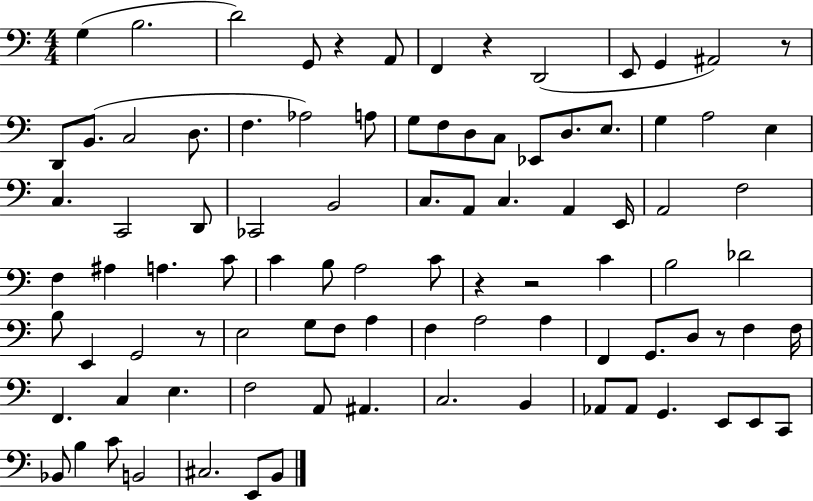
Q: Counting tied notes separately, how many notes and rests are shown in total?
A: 93